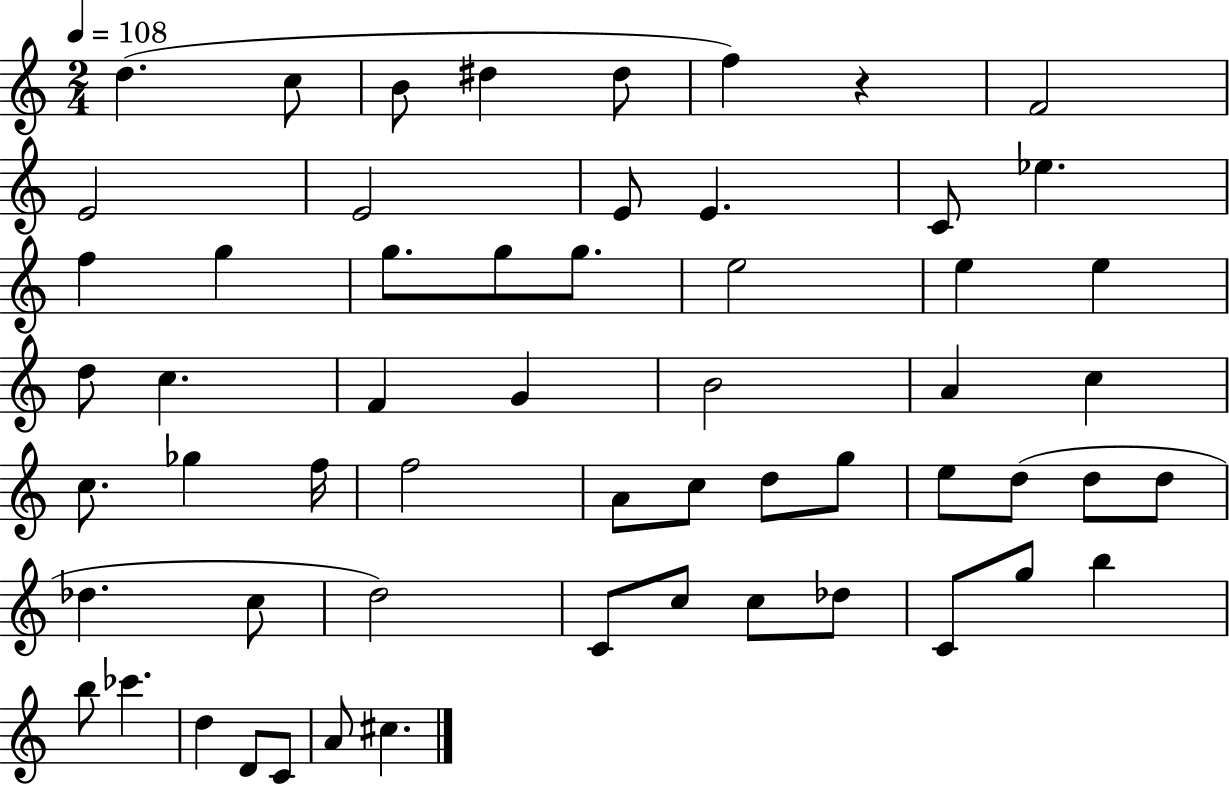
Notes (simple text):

D5/q. C5/e B4/e D#5/q D#5/e F5/q R/q F4/h E4/h E4/h E4/e E4/q. C4/e Eb5/q. F5/q G5/q G5/e. G5/e G5/e. E5/h E5/q E5/q D5/e C5/q. F4/q G4/q B4/h A4/q C5/q C5/e. Gb5/q F5/s F5/h A4/e C5/e D5/e G5/e E5/e D5/e D5/e D5/e Db5/q. C5/e D5/h C4/e C5/e C5/e Db5/e C4/e G5/e B5/q B5/e Cb6/q. D5/q D4/e C4/e A4/e C#5/q.